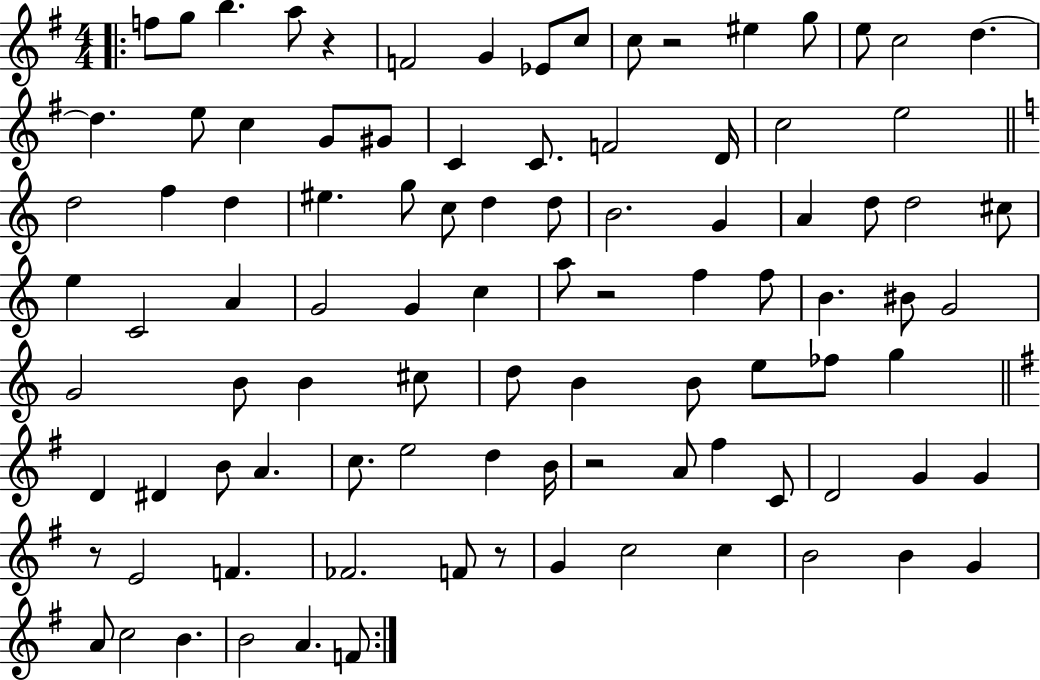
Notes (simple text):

F5/e G5/e B5/q. A5/e R/q F4/h G4/q Eb4/e C5/e C5/e R/h E#5/q G5/e E5/e C5/h D5/q. D5/q. E5/e C5/q G4/e G#4/e C4/q C4/e. F4/h D4/s C5/h E5/h D5/h F5/q D5/q E#5/q. G5/e C5/e D5/q D5/e B4/h. G4/q A4/q D5/e D5/h C#5/e E5/q C4/h A4/q G4/h G4/q C5/q A5/e R/h F5/q F5/e B4/q. B#4/e G4/h G4/h B4/e B4/q C#5/e D5/e B4/q B4/e E5/e Fb5/e G5/q D4/q D#4/q B4/e A4/q. C5/e. E5/h D5/q B4/s R/h A4/e F#5/q C4/e D4/h G4/q G4/q R/e E4/h F4/q. Fb4/h. F4/e R/e G4/q C5/h C5/q B4/h B4/q G4/q A4/e C5/h B4/q. B4/h A4/q. F4/e